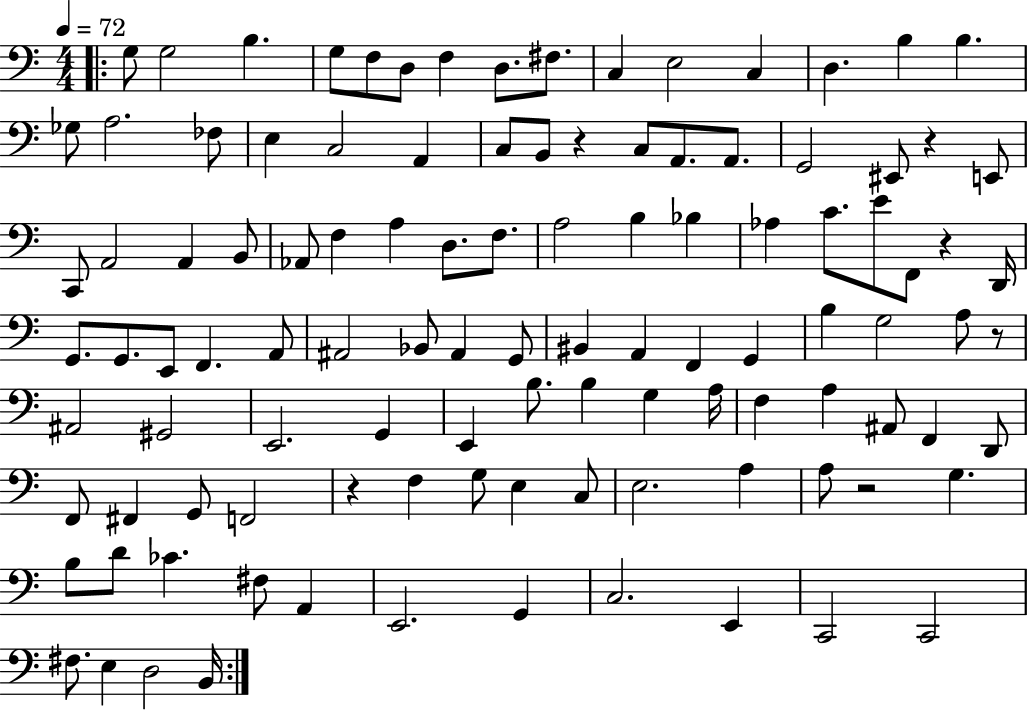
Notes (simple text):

G3/e G3/h B3/q. G3/e F3/e D3/e F3/q D3/e. F#3/e. C3/q E3/h C3/q D3/q. B3/q B3/q. Gb3/e A3/h. Fb3/e E3/q C3/h A2/q C3/e B2/e R/q C3/e A2/e. A2/e. G2/h E#2/e R/q E2/e C2/e A2/h A2/q B2/e Ab2/e F3/q A3/q D3/e. F3/e. A3/h B3/q Bb3/q Ab3/q C4/e. E4/e F2/e R/q D2/s G2/e. G2/e. E2/e F2/q. A2/e A#2/h Bb2/e A#2/q G2/e B#2/q A2/q F2/q G2/q B3/q G3/h A3/e R/e A#2/h G#2/h E2/h. G2/q E2/q B3/e. B3/q G3/q A3/s F3/q A3/q A#2/e F2/q D2/e F2/e F#2/q G2/e F2/h R/q F3/q G3/e E3/q C3/e E3/h. A3/q A3/e R/h G3/q. B3/e D4/e Cb4/q. F#3/e A2/q E2/h. G2/q C3/h. E2/q C2/h C2/h F#3/e. E3/q D3/h B2/s